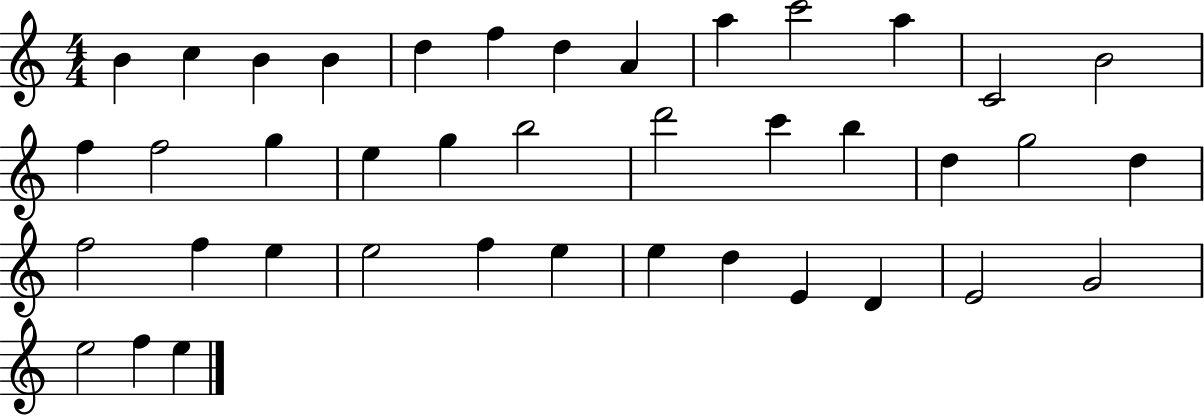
B4/q C5/q B4/q B4/q D5/q F5/q D5/q A4/q A5/q C6/h A5/q C4/h B4/h F5/q F5/h G5/q E5/q G5/q B5/h D6/h C6/q B5/q D5/q G5/h D5/q F5/h F5/q E5/q E5/h F5/q E5/q E5/q D5/q E4/q D4/q E4/h G4/h E5/h F5/q E5/q